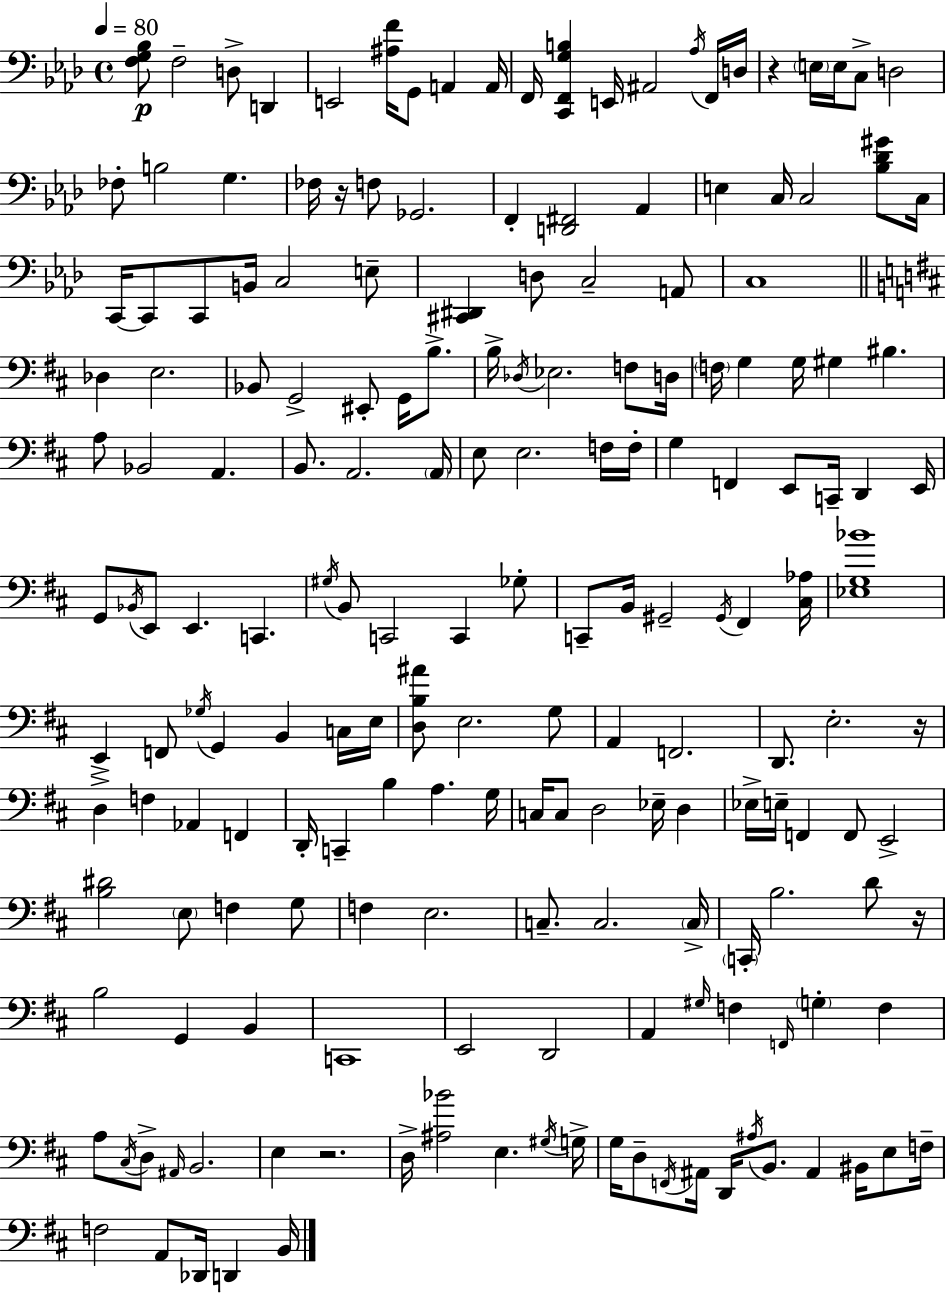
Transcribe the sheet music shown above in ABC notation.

X:1
T:
M:C
L:1/8
Q:1/4=80
K:Fm clef=bass
!p![F,G,B,] !tenuto!F,4 !accent!=D, =D,,2 | =E,,4 [^A,F]/2 G,, =A,,2 =A,,/2 | F,,/2 [C,,F,,G,=B,]2 =E,,/2 ^A,,4 {/_A,/2} F,,/2 =D,/2 | z2 =E,/2 =E,/2 !accent!C, =D,4 |
._F, =B,4 G,3 | _F,/2 z/2 =F, _G,,6 | .F,,2 [=D,,^F,,]4 A,,2 | =E,2 C,/2 C,4 [B,D^G] C,/2 |
C,,/2- C,, C,, =B,,/2 C,4 !tenuto!=E, | [^C,,^D,,]2 =D, !tenuto!=C,4 =A,, | C,8 ||
K:Bm clef=bass
_D,2 E,6 | _B,, !accent!G,,4 .^E,, G,,/2 !accent!=B,3/2 | !accent!B,/2 {/_D,/2} _E,6 =F, =D,/2 | =F,/2 G,2 G,/2 ^G,2 ^B,3 |
A, _B,,4 A,,3 | B,,3/2 A,,6 A,,/2 | E, E,6 =F,/2 .=F,/2 | G,2 =F,,2 E,, !tenuto!=C,,/2 D,,2 E,,/2 |
G,, {/_B,,/2} E,, E,,3 =C,,3 | {/^G,/2} B,, =C,,4 =C,,2 ._G, | !tenuto!=C,, B,,/2 !tenuto!^G,,4 {/^G,,/2} F,,2 [^C,_A,]/2 | [_E,G,_B]8 |
!accent!E,,2 =F,, {/_G,/2} =G,,2 B,,2 =C,/2 E,/2 | [D,B,^A] E,6 G, | A,,2 =F,,6 | D,,3/2 .E,6 z/2 |
!accent!D,2 =F,2 _A,,2 =F,,2 | .D,,/2 !tenuto!=C,,2 B,2 A,3 G,/2 | =C,/2 =C, D,4 !tenuto!_E,/2 D,2 | !accent!_E,/2 !tenuto!=E,/2 =F,,2 =F,, !accent!=E,,4 |
[B,^D]4 E, =F,2 G, | =F,2 E,6 | !tenuto!=C,3/2 =C,6 !accent!=C,/2 | .=C,,/2 B,6 D z/2 |
B,4 G,,2 B,,2 | =C,,8 | E,,4 D,,4 | A,,2 {^G,/2} =F,2 {=F,,/2} .=G,2 =F,2 |
A, {/C,/2} !accent!D, {^A,,/2} B,,6 | E,2 z6 | !accent!D,/2 [^A,_B]4 E,3 {/^G,/2} !accent!=G,/2 | G,/2 !tenuto!D, {/=F,,/2} ^A,,/2 D,,/2 {/^A,/2} B,,3/2 ^A,,2 ^B,,/2 E, !tenuto!=F,/2 |
=F,4 A,, _D,,/2 =D,,2 B,,/2 |]